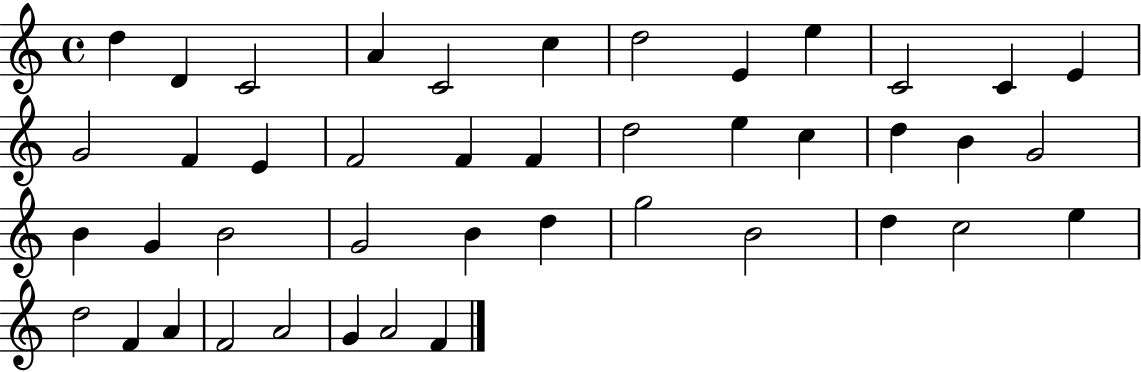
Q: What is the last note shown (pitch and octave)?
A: F4